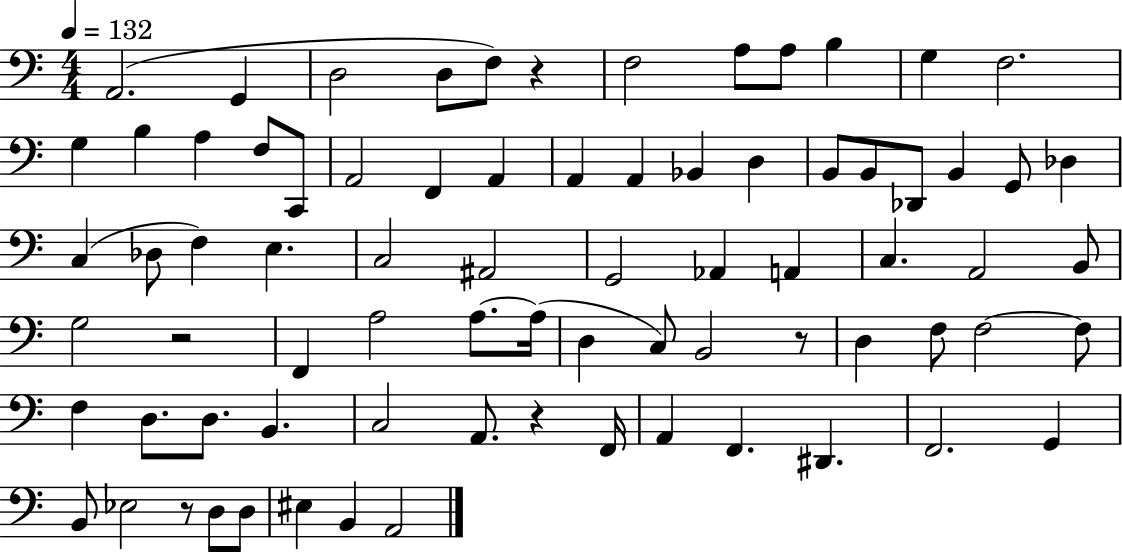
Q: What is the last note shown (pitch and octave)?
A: A2